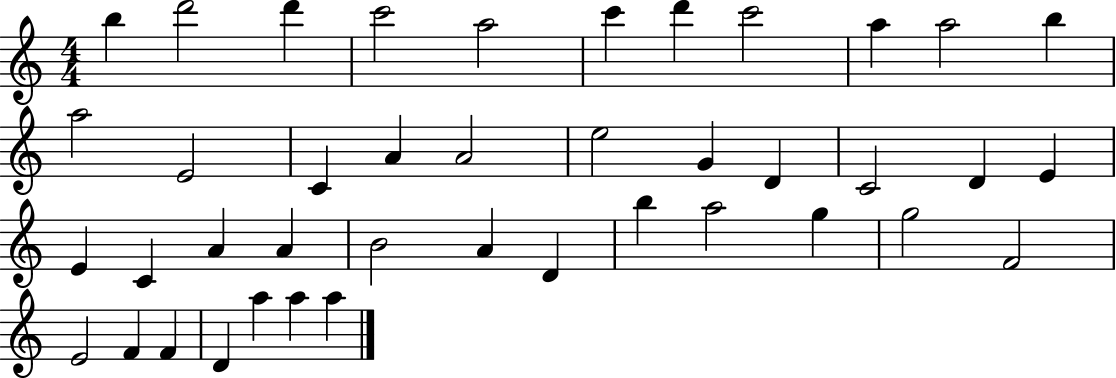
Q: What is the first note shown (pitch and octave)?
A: B5